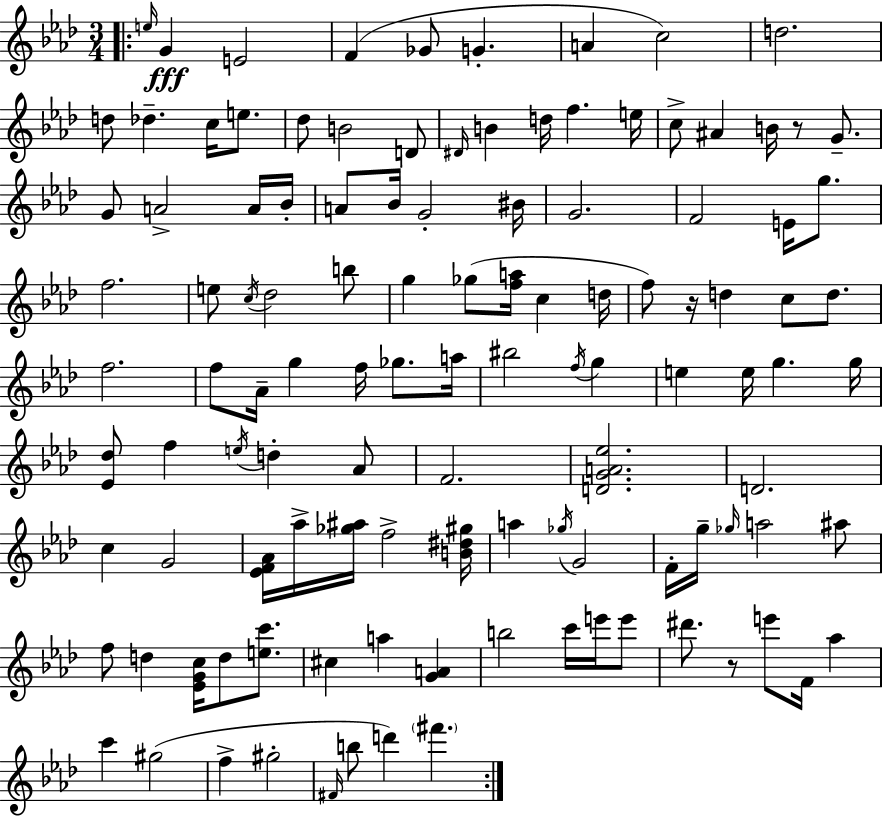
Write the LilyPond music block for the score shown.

{
  \clef treble
  \numericTimeSignature
  \time 3/4
  \key aes \major
  \repeat volta 2 { \bar ".|:" \grace { e''16 }\fff g'4 e'2 | f'4( ges'8 g'4.-. | a'4 c''2) | d''2. | \break d''8 des''4.-- c''16 e''8. | des''8 b'2 d'8 | \grace { dis'16 } b'4 d''16 f''4. e''16 | c''8-> ais'4 b'16 r8 g'8.-- | \break g'8 a'2-> a'16 bes'16-. | a'8 bes'16 g'2-. bis'16 | g'2. | f'2 e'16 g''8. | \break f''2. | e''8 \acciaccatura { c''16 } des''2 b''8 | g''4 ges''8( <f'' a''>16 c''4 d''16 | f''8) r16 d''4 c''8 d''8. | \break f''2. | f''8 aes'16-- g''4 f''16 ges''8. a''16 | bis''2 \acciaccatura { f''16 } g''4 | e''4 e''16 g''4. g''16 | \break <ees' des''>8 f''4 \acciaccatura { e''16 } d''4-. aes'8 | f'2. | <d' g' a' ees''>2. | d'2. | \break c''4 g'2 | <ees' f' aes'>16 aes''16-> <ges'' ais''>16 f''2-> <b' dis'' gis''>16 | a''4 \acciaccatura { ges''16 } g'2 | f'16-. g''16-- \grace { ges''16 } a''2 ais''8 | \break f''8 d''4 <ees' g' c''>16 d''8 <e'' c'''>8. | cis''4 a''4 <g' a'>4 | b''2 c'''16 e'''16 e'''8 | dis'''8. r8 e'''8 f'16 aes''4 | \break c'''4 gis''2( | f''4-> gis''2-. | \grace { fis'16 } b''8 d'''4) \parenthesize fis'''4. | }
}